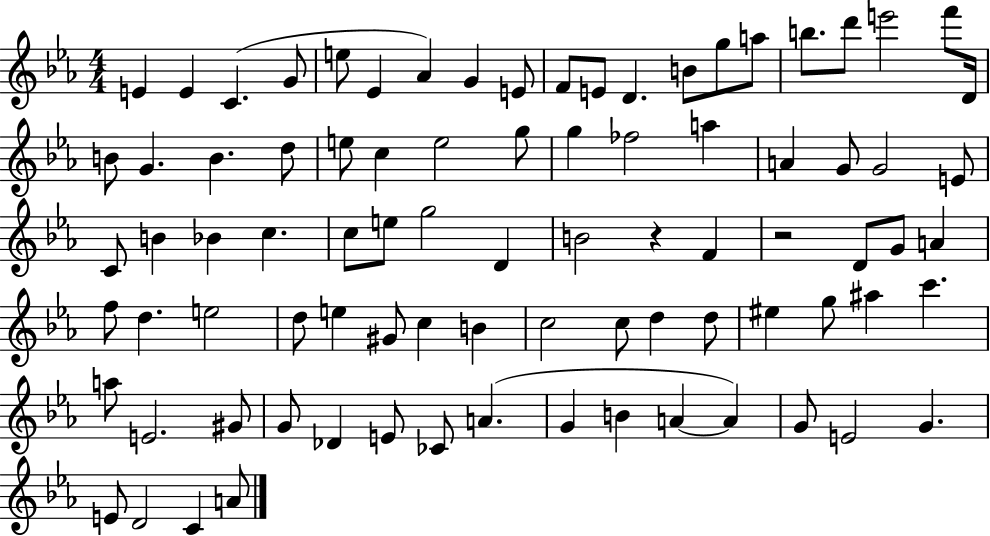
X:1
T:
M:4/4
L:1/8
K:Eb
=E2 =E2 (C3 G | =e _E2 A2) G2 =E | F =E D3 =B g =a | =b3/2 d' =e'4 f' D/2 |
=B G3 =B3 d | =e c2 =e4 g | g2 _f4 =a2 | =A2 G G4 =E |
C =B2 _B2 c3 | c =e g4 D2 | =B4 z2 F2 | z4 D G =A2 |
f d3 =e4 | d =e2 ^G c2 =B2 | c4 c d2 d | ^e2 g ^a2 c'3 |
=a =E6 ^G | G _D2 =E _C (=A3 | G2 =B2 =A2- =A2) | G =E4 G3 |
=E D4 C2 =A |]